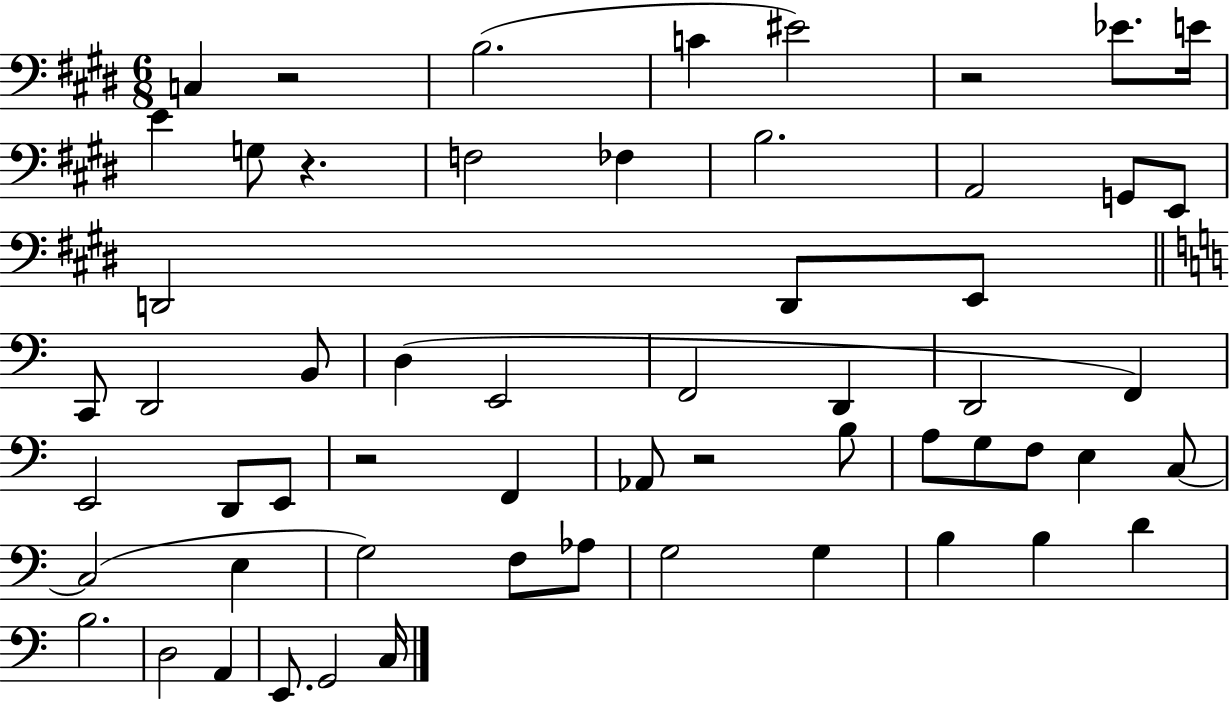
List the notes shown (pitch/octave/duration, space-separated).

C3/q R/h B3/h. C4/q E#4/h R/h Eb4/e. E4/s E4/q G3/e R/q. F3/h Fb3/q B3/h. A2/h G2/e E2/e D2/h D2/e E2/e C2/e D2/h B2/e D3/q E2/h F2/h D2/q D2/h F2/q E2/h D2/e E2/e R/h F2/q Ab2/e R/h B3/e A3/e G3/e F3/e E3/q C3/e C3/h E3/q G3/h F3/e Ab3/e G3/h G3/q B3/q B3/q D4/q B3/h. D3/h A2/q E2/e. G2/h C3/s